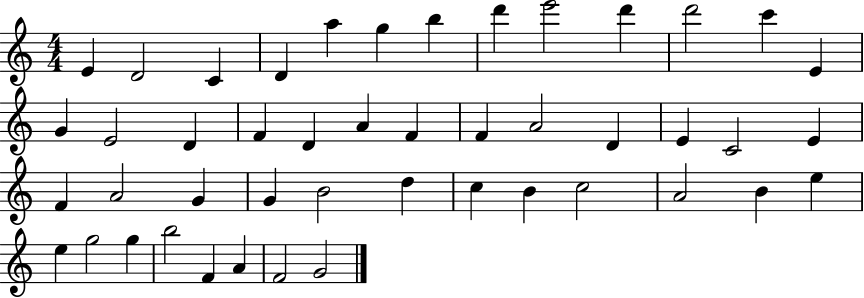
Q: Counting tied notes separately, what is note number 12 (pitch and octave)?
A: C6